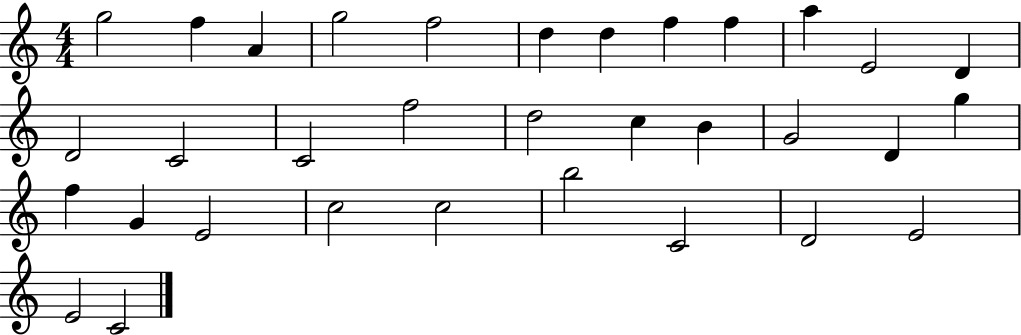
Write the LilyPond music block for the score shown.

{
  \clef treble
  \numericTimeSignature
  \time 4/4
  \key c \major
  g''2 f''4 a'4 | g''2 f''2 | d''4 d''4 f''4 f''4 | a''4 e'2 d'4 | \break d'2 c'2 | c'2 f''2 | d''2 c''4 b'4 | g'2 d'4 g''4 | \break f''4 g'4 e'2 | c''2 c''2 | b''2 c'2 | d'2 e'2 | \break e'2 c'2 | \bar "|."
}